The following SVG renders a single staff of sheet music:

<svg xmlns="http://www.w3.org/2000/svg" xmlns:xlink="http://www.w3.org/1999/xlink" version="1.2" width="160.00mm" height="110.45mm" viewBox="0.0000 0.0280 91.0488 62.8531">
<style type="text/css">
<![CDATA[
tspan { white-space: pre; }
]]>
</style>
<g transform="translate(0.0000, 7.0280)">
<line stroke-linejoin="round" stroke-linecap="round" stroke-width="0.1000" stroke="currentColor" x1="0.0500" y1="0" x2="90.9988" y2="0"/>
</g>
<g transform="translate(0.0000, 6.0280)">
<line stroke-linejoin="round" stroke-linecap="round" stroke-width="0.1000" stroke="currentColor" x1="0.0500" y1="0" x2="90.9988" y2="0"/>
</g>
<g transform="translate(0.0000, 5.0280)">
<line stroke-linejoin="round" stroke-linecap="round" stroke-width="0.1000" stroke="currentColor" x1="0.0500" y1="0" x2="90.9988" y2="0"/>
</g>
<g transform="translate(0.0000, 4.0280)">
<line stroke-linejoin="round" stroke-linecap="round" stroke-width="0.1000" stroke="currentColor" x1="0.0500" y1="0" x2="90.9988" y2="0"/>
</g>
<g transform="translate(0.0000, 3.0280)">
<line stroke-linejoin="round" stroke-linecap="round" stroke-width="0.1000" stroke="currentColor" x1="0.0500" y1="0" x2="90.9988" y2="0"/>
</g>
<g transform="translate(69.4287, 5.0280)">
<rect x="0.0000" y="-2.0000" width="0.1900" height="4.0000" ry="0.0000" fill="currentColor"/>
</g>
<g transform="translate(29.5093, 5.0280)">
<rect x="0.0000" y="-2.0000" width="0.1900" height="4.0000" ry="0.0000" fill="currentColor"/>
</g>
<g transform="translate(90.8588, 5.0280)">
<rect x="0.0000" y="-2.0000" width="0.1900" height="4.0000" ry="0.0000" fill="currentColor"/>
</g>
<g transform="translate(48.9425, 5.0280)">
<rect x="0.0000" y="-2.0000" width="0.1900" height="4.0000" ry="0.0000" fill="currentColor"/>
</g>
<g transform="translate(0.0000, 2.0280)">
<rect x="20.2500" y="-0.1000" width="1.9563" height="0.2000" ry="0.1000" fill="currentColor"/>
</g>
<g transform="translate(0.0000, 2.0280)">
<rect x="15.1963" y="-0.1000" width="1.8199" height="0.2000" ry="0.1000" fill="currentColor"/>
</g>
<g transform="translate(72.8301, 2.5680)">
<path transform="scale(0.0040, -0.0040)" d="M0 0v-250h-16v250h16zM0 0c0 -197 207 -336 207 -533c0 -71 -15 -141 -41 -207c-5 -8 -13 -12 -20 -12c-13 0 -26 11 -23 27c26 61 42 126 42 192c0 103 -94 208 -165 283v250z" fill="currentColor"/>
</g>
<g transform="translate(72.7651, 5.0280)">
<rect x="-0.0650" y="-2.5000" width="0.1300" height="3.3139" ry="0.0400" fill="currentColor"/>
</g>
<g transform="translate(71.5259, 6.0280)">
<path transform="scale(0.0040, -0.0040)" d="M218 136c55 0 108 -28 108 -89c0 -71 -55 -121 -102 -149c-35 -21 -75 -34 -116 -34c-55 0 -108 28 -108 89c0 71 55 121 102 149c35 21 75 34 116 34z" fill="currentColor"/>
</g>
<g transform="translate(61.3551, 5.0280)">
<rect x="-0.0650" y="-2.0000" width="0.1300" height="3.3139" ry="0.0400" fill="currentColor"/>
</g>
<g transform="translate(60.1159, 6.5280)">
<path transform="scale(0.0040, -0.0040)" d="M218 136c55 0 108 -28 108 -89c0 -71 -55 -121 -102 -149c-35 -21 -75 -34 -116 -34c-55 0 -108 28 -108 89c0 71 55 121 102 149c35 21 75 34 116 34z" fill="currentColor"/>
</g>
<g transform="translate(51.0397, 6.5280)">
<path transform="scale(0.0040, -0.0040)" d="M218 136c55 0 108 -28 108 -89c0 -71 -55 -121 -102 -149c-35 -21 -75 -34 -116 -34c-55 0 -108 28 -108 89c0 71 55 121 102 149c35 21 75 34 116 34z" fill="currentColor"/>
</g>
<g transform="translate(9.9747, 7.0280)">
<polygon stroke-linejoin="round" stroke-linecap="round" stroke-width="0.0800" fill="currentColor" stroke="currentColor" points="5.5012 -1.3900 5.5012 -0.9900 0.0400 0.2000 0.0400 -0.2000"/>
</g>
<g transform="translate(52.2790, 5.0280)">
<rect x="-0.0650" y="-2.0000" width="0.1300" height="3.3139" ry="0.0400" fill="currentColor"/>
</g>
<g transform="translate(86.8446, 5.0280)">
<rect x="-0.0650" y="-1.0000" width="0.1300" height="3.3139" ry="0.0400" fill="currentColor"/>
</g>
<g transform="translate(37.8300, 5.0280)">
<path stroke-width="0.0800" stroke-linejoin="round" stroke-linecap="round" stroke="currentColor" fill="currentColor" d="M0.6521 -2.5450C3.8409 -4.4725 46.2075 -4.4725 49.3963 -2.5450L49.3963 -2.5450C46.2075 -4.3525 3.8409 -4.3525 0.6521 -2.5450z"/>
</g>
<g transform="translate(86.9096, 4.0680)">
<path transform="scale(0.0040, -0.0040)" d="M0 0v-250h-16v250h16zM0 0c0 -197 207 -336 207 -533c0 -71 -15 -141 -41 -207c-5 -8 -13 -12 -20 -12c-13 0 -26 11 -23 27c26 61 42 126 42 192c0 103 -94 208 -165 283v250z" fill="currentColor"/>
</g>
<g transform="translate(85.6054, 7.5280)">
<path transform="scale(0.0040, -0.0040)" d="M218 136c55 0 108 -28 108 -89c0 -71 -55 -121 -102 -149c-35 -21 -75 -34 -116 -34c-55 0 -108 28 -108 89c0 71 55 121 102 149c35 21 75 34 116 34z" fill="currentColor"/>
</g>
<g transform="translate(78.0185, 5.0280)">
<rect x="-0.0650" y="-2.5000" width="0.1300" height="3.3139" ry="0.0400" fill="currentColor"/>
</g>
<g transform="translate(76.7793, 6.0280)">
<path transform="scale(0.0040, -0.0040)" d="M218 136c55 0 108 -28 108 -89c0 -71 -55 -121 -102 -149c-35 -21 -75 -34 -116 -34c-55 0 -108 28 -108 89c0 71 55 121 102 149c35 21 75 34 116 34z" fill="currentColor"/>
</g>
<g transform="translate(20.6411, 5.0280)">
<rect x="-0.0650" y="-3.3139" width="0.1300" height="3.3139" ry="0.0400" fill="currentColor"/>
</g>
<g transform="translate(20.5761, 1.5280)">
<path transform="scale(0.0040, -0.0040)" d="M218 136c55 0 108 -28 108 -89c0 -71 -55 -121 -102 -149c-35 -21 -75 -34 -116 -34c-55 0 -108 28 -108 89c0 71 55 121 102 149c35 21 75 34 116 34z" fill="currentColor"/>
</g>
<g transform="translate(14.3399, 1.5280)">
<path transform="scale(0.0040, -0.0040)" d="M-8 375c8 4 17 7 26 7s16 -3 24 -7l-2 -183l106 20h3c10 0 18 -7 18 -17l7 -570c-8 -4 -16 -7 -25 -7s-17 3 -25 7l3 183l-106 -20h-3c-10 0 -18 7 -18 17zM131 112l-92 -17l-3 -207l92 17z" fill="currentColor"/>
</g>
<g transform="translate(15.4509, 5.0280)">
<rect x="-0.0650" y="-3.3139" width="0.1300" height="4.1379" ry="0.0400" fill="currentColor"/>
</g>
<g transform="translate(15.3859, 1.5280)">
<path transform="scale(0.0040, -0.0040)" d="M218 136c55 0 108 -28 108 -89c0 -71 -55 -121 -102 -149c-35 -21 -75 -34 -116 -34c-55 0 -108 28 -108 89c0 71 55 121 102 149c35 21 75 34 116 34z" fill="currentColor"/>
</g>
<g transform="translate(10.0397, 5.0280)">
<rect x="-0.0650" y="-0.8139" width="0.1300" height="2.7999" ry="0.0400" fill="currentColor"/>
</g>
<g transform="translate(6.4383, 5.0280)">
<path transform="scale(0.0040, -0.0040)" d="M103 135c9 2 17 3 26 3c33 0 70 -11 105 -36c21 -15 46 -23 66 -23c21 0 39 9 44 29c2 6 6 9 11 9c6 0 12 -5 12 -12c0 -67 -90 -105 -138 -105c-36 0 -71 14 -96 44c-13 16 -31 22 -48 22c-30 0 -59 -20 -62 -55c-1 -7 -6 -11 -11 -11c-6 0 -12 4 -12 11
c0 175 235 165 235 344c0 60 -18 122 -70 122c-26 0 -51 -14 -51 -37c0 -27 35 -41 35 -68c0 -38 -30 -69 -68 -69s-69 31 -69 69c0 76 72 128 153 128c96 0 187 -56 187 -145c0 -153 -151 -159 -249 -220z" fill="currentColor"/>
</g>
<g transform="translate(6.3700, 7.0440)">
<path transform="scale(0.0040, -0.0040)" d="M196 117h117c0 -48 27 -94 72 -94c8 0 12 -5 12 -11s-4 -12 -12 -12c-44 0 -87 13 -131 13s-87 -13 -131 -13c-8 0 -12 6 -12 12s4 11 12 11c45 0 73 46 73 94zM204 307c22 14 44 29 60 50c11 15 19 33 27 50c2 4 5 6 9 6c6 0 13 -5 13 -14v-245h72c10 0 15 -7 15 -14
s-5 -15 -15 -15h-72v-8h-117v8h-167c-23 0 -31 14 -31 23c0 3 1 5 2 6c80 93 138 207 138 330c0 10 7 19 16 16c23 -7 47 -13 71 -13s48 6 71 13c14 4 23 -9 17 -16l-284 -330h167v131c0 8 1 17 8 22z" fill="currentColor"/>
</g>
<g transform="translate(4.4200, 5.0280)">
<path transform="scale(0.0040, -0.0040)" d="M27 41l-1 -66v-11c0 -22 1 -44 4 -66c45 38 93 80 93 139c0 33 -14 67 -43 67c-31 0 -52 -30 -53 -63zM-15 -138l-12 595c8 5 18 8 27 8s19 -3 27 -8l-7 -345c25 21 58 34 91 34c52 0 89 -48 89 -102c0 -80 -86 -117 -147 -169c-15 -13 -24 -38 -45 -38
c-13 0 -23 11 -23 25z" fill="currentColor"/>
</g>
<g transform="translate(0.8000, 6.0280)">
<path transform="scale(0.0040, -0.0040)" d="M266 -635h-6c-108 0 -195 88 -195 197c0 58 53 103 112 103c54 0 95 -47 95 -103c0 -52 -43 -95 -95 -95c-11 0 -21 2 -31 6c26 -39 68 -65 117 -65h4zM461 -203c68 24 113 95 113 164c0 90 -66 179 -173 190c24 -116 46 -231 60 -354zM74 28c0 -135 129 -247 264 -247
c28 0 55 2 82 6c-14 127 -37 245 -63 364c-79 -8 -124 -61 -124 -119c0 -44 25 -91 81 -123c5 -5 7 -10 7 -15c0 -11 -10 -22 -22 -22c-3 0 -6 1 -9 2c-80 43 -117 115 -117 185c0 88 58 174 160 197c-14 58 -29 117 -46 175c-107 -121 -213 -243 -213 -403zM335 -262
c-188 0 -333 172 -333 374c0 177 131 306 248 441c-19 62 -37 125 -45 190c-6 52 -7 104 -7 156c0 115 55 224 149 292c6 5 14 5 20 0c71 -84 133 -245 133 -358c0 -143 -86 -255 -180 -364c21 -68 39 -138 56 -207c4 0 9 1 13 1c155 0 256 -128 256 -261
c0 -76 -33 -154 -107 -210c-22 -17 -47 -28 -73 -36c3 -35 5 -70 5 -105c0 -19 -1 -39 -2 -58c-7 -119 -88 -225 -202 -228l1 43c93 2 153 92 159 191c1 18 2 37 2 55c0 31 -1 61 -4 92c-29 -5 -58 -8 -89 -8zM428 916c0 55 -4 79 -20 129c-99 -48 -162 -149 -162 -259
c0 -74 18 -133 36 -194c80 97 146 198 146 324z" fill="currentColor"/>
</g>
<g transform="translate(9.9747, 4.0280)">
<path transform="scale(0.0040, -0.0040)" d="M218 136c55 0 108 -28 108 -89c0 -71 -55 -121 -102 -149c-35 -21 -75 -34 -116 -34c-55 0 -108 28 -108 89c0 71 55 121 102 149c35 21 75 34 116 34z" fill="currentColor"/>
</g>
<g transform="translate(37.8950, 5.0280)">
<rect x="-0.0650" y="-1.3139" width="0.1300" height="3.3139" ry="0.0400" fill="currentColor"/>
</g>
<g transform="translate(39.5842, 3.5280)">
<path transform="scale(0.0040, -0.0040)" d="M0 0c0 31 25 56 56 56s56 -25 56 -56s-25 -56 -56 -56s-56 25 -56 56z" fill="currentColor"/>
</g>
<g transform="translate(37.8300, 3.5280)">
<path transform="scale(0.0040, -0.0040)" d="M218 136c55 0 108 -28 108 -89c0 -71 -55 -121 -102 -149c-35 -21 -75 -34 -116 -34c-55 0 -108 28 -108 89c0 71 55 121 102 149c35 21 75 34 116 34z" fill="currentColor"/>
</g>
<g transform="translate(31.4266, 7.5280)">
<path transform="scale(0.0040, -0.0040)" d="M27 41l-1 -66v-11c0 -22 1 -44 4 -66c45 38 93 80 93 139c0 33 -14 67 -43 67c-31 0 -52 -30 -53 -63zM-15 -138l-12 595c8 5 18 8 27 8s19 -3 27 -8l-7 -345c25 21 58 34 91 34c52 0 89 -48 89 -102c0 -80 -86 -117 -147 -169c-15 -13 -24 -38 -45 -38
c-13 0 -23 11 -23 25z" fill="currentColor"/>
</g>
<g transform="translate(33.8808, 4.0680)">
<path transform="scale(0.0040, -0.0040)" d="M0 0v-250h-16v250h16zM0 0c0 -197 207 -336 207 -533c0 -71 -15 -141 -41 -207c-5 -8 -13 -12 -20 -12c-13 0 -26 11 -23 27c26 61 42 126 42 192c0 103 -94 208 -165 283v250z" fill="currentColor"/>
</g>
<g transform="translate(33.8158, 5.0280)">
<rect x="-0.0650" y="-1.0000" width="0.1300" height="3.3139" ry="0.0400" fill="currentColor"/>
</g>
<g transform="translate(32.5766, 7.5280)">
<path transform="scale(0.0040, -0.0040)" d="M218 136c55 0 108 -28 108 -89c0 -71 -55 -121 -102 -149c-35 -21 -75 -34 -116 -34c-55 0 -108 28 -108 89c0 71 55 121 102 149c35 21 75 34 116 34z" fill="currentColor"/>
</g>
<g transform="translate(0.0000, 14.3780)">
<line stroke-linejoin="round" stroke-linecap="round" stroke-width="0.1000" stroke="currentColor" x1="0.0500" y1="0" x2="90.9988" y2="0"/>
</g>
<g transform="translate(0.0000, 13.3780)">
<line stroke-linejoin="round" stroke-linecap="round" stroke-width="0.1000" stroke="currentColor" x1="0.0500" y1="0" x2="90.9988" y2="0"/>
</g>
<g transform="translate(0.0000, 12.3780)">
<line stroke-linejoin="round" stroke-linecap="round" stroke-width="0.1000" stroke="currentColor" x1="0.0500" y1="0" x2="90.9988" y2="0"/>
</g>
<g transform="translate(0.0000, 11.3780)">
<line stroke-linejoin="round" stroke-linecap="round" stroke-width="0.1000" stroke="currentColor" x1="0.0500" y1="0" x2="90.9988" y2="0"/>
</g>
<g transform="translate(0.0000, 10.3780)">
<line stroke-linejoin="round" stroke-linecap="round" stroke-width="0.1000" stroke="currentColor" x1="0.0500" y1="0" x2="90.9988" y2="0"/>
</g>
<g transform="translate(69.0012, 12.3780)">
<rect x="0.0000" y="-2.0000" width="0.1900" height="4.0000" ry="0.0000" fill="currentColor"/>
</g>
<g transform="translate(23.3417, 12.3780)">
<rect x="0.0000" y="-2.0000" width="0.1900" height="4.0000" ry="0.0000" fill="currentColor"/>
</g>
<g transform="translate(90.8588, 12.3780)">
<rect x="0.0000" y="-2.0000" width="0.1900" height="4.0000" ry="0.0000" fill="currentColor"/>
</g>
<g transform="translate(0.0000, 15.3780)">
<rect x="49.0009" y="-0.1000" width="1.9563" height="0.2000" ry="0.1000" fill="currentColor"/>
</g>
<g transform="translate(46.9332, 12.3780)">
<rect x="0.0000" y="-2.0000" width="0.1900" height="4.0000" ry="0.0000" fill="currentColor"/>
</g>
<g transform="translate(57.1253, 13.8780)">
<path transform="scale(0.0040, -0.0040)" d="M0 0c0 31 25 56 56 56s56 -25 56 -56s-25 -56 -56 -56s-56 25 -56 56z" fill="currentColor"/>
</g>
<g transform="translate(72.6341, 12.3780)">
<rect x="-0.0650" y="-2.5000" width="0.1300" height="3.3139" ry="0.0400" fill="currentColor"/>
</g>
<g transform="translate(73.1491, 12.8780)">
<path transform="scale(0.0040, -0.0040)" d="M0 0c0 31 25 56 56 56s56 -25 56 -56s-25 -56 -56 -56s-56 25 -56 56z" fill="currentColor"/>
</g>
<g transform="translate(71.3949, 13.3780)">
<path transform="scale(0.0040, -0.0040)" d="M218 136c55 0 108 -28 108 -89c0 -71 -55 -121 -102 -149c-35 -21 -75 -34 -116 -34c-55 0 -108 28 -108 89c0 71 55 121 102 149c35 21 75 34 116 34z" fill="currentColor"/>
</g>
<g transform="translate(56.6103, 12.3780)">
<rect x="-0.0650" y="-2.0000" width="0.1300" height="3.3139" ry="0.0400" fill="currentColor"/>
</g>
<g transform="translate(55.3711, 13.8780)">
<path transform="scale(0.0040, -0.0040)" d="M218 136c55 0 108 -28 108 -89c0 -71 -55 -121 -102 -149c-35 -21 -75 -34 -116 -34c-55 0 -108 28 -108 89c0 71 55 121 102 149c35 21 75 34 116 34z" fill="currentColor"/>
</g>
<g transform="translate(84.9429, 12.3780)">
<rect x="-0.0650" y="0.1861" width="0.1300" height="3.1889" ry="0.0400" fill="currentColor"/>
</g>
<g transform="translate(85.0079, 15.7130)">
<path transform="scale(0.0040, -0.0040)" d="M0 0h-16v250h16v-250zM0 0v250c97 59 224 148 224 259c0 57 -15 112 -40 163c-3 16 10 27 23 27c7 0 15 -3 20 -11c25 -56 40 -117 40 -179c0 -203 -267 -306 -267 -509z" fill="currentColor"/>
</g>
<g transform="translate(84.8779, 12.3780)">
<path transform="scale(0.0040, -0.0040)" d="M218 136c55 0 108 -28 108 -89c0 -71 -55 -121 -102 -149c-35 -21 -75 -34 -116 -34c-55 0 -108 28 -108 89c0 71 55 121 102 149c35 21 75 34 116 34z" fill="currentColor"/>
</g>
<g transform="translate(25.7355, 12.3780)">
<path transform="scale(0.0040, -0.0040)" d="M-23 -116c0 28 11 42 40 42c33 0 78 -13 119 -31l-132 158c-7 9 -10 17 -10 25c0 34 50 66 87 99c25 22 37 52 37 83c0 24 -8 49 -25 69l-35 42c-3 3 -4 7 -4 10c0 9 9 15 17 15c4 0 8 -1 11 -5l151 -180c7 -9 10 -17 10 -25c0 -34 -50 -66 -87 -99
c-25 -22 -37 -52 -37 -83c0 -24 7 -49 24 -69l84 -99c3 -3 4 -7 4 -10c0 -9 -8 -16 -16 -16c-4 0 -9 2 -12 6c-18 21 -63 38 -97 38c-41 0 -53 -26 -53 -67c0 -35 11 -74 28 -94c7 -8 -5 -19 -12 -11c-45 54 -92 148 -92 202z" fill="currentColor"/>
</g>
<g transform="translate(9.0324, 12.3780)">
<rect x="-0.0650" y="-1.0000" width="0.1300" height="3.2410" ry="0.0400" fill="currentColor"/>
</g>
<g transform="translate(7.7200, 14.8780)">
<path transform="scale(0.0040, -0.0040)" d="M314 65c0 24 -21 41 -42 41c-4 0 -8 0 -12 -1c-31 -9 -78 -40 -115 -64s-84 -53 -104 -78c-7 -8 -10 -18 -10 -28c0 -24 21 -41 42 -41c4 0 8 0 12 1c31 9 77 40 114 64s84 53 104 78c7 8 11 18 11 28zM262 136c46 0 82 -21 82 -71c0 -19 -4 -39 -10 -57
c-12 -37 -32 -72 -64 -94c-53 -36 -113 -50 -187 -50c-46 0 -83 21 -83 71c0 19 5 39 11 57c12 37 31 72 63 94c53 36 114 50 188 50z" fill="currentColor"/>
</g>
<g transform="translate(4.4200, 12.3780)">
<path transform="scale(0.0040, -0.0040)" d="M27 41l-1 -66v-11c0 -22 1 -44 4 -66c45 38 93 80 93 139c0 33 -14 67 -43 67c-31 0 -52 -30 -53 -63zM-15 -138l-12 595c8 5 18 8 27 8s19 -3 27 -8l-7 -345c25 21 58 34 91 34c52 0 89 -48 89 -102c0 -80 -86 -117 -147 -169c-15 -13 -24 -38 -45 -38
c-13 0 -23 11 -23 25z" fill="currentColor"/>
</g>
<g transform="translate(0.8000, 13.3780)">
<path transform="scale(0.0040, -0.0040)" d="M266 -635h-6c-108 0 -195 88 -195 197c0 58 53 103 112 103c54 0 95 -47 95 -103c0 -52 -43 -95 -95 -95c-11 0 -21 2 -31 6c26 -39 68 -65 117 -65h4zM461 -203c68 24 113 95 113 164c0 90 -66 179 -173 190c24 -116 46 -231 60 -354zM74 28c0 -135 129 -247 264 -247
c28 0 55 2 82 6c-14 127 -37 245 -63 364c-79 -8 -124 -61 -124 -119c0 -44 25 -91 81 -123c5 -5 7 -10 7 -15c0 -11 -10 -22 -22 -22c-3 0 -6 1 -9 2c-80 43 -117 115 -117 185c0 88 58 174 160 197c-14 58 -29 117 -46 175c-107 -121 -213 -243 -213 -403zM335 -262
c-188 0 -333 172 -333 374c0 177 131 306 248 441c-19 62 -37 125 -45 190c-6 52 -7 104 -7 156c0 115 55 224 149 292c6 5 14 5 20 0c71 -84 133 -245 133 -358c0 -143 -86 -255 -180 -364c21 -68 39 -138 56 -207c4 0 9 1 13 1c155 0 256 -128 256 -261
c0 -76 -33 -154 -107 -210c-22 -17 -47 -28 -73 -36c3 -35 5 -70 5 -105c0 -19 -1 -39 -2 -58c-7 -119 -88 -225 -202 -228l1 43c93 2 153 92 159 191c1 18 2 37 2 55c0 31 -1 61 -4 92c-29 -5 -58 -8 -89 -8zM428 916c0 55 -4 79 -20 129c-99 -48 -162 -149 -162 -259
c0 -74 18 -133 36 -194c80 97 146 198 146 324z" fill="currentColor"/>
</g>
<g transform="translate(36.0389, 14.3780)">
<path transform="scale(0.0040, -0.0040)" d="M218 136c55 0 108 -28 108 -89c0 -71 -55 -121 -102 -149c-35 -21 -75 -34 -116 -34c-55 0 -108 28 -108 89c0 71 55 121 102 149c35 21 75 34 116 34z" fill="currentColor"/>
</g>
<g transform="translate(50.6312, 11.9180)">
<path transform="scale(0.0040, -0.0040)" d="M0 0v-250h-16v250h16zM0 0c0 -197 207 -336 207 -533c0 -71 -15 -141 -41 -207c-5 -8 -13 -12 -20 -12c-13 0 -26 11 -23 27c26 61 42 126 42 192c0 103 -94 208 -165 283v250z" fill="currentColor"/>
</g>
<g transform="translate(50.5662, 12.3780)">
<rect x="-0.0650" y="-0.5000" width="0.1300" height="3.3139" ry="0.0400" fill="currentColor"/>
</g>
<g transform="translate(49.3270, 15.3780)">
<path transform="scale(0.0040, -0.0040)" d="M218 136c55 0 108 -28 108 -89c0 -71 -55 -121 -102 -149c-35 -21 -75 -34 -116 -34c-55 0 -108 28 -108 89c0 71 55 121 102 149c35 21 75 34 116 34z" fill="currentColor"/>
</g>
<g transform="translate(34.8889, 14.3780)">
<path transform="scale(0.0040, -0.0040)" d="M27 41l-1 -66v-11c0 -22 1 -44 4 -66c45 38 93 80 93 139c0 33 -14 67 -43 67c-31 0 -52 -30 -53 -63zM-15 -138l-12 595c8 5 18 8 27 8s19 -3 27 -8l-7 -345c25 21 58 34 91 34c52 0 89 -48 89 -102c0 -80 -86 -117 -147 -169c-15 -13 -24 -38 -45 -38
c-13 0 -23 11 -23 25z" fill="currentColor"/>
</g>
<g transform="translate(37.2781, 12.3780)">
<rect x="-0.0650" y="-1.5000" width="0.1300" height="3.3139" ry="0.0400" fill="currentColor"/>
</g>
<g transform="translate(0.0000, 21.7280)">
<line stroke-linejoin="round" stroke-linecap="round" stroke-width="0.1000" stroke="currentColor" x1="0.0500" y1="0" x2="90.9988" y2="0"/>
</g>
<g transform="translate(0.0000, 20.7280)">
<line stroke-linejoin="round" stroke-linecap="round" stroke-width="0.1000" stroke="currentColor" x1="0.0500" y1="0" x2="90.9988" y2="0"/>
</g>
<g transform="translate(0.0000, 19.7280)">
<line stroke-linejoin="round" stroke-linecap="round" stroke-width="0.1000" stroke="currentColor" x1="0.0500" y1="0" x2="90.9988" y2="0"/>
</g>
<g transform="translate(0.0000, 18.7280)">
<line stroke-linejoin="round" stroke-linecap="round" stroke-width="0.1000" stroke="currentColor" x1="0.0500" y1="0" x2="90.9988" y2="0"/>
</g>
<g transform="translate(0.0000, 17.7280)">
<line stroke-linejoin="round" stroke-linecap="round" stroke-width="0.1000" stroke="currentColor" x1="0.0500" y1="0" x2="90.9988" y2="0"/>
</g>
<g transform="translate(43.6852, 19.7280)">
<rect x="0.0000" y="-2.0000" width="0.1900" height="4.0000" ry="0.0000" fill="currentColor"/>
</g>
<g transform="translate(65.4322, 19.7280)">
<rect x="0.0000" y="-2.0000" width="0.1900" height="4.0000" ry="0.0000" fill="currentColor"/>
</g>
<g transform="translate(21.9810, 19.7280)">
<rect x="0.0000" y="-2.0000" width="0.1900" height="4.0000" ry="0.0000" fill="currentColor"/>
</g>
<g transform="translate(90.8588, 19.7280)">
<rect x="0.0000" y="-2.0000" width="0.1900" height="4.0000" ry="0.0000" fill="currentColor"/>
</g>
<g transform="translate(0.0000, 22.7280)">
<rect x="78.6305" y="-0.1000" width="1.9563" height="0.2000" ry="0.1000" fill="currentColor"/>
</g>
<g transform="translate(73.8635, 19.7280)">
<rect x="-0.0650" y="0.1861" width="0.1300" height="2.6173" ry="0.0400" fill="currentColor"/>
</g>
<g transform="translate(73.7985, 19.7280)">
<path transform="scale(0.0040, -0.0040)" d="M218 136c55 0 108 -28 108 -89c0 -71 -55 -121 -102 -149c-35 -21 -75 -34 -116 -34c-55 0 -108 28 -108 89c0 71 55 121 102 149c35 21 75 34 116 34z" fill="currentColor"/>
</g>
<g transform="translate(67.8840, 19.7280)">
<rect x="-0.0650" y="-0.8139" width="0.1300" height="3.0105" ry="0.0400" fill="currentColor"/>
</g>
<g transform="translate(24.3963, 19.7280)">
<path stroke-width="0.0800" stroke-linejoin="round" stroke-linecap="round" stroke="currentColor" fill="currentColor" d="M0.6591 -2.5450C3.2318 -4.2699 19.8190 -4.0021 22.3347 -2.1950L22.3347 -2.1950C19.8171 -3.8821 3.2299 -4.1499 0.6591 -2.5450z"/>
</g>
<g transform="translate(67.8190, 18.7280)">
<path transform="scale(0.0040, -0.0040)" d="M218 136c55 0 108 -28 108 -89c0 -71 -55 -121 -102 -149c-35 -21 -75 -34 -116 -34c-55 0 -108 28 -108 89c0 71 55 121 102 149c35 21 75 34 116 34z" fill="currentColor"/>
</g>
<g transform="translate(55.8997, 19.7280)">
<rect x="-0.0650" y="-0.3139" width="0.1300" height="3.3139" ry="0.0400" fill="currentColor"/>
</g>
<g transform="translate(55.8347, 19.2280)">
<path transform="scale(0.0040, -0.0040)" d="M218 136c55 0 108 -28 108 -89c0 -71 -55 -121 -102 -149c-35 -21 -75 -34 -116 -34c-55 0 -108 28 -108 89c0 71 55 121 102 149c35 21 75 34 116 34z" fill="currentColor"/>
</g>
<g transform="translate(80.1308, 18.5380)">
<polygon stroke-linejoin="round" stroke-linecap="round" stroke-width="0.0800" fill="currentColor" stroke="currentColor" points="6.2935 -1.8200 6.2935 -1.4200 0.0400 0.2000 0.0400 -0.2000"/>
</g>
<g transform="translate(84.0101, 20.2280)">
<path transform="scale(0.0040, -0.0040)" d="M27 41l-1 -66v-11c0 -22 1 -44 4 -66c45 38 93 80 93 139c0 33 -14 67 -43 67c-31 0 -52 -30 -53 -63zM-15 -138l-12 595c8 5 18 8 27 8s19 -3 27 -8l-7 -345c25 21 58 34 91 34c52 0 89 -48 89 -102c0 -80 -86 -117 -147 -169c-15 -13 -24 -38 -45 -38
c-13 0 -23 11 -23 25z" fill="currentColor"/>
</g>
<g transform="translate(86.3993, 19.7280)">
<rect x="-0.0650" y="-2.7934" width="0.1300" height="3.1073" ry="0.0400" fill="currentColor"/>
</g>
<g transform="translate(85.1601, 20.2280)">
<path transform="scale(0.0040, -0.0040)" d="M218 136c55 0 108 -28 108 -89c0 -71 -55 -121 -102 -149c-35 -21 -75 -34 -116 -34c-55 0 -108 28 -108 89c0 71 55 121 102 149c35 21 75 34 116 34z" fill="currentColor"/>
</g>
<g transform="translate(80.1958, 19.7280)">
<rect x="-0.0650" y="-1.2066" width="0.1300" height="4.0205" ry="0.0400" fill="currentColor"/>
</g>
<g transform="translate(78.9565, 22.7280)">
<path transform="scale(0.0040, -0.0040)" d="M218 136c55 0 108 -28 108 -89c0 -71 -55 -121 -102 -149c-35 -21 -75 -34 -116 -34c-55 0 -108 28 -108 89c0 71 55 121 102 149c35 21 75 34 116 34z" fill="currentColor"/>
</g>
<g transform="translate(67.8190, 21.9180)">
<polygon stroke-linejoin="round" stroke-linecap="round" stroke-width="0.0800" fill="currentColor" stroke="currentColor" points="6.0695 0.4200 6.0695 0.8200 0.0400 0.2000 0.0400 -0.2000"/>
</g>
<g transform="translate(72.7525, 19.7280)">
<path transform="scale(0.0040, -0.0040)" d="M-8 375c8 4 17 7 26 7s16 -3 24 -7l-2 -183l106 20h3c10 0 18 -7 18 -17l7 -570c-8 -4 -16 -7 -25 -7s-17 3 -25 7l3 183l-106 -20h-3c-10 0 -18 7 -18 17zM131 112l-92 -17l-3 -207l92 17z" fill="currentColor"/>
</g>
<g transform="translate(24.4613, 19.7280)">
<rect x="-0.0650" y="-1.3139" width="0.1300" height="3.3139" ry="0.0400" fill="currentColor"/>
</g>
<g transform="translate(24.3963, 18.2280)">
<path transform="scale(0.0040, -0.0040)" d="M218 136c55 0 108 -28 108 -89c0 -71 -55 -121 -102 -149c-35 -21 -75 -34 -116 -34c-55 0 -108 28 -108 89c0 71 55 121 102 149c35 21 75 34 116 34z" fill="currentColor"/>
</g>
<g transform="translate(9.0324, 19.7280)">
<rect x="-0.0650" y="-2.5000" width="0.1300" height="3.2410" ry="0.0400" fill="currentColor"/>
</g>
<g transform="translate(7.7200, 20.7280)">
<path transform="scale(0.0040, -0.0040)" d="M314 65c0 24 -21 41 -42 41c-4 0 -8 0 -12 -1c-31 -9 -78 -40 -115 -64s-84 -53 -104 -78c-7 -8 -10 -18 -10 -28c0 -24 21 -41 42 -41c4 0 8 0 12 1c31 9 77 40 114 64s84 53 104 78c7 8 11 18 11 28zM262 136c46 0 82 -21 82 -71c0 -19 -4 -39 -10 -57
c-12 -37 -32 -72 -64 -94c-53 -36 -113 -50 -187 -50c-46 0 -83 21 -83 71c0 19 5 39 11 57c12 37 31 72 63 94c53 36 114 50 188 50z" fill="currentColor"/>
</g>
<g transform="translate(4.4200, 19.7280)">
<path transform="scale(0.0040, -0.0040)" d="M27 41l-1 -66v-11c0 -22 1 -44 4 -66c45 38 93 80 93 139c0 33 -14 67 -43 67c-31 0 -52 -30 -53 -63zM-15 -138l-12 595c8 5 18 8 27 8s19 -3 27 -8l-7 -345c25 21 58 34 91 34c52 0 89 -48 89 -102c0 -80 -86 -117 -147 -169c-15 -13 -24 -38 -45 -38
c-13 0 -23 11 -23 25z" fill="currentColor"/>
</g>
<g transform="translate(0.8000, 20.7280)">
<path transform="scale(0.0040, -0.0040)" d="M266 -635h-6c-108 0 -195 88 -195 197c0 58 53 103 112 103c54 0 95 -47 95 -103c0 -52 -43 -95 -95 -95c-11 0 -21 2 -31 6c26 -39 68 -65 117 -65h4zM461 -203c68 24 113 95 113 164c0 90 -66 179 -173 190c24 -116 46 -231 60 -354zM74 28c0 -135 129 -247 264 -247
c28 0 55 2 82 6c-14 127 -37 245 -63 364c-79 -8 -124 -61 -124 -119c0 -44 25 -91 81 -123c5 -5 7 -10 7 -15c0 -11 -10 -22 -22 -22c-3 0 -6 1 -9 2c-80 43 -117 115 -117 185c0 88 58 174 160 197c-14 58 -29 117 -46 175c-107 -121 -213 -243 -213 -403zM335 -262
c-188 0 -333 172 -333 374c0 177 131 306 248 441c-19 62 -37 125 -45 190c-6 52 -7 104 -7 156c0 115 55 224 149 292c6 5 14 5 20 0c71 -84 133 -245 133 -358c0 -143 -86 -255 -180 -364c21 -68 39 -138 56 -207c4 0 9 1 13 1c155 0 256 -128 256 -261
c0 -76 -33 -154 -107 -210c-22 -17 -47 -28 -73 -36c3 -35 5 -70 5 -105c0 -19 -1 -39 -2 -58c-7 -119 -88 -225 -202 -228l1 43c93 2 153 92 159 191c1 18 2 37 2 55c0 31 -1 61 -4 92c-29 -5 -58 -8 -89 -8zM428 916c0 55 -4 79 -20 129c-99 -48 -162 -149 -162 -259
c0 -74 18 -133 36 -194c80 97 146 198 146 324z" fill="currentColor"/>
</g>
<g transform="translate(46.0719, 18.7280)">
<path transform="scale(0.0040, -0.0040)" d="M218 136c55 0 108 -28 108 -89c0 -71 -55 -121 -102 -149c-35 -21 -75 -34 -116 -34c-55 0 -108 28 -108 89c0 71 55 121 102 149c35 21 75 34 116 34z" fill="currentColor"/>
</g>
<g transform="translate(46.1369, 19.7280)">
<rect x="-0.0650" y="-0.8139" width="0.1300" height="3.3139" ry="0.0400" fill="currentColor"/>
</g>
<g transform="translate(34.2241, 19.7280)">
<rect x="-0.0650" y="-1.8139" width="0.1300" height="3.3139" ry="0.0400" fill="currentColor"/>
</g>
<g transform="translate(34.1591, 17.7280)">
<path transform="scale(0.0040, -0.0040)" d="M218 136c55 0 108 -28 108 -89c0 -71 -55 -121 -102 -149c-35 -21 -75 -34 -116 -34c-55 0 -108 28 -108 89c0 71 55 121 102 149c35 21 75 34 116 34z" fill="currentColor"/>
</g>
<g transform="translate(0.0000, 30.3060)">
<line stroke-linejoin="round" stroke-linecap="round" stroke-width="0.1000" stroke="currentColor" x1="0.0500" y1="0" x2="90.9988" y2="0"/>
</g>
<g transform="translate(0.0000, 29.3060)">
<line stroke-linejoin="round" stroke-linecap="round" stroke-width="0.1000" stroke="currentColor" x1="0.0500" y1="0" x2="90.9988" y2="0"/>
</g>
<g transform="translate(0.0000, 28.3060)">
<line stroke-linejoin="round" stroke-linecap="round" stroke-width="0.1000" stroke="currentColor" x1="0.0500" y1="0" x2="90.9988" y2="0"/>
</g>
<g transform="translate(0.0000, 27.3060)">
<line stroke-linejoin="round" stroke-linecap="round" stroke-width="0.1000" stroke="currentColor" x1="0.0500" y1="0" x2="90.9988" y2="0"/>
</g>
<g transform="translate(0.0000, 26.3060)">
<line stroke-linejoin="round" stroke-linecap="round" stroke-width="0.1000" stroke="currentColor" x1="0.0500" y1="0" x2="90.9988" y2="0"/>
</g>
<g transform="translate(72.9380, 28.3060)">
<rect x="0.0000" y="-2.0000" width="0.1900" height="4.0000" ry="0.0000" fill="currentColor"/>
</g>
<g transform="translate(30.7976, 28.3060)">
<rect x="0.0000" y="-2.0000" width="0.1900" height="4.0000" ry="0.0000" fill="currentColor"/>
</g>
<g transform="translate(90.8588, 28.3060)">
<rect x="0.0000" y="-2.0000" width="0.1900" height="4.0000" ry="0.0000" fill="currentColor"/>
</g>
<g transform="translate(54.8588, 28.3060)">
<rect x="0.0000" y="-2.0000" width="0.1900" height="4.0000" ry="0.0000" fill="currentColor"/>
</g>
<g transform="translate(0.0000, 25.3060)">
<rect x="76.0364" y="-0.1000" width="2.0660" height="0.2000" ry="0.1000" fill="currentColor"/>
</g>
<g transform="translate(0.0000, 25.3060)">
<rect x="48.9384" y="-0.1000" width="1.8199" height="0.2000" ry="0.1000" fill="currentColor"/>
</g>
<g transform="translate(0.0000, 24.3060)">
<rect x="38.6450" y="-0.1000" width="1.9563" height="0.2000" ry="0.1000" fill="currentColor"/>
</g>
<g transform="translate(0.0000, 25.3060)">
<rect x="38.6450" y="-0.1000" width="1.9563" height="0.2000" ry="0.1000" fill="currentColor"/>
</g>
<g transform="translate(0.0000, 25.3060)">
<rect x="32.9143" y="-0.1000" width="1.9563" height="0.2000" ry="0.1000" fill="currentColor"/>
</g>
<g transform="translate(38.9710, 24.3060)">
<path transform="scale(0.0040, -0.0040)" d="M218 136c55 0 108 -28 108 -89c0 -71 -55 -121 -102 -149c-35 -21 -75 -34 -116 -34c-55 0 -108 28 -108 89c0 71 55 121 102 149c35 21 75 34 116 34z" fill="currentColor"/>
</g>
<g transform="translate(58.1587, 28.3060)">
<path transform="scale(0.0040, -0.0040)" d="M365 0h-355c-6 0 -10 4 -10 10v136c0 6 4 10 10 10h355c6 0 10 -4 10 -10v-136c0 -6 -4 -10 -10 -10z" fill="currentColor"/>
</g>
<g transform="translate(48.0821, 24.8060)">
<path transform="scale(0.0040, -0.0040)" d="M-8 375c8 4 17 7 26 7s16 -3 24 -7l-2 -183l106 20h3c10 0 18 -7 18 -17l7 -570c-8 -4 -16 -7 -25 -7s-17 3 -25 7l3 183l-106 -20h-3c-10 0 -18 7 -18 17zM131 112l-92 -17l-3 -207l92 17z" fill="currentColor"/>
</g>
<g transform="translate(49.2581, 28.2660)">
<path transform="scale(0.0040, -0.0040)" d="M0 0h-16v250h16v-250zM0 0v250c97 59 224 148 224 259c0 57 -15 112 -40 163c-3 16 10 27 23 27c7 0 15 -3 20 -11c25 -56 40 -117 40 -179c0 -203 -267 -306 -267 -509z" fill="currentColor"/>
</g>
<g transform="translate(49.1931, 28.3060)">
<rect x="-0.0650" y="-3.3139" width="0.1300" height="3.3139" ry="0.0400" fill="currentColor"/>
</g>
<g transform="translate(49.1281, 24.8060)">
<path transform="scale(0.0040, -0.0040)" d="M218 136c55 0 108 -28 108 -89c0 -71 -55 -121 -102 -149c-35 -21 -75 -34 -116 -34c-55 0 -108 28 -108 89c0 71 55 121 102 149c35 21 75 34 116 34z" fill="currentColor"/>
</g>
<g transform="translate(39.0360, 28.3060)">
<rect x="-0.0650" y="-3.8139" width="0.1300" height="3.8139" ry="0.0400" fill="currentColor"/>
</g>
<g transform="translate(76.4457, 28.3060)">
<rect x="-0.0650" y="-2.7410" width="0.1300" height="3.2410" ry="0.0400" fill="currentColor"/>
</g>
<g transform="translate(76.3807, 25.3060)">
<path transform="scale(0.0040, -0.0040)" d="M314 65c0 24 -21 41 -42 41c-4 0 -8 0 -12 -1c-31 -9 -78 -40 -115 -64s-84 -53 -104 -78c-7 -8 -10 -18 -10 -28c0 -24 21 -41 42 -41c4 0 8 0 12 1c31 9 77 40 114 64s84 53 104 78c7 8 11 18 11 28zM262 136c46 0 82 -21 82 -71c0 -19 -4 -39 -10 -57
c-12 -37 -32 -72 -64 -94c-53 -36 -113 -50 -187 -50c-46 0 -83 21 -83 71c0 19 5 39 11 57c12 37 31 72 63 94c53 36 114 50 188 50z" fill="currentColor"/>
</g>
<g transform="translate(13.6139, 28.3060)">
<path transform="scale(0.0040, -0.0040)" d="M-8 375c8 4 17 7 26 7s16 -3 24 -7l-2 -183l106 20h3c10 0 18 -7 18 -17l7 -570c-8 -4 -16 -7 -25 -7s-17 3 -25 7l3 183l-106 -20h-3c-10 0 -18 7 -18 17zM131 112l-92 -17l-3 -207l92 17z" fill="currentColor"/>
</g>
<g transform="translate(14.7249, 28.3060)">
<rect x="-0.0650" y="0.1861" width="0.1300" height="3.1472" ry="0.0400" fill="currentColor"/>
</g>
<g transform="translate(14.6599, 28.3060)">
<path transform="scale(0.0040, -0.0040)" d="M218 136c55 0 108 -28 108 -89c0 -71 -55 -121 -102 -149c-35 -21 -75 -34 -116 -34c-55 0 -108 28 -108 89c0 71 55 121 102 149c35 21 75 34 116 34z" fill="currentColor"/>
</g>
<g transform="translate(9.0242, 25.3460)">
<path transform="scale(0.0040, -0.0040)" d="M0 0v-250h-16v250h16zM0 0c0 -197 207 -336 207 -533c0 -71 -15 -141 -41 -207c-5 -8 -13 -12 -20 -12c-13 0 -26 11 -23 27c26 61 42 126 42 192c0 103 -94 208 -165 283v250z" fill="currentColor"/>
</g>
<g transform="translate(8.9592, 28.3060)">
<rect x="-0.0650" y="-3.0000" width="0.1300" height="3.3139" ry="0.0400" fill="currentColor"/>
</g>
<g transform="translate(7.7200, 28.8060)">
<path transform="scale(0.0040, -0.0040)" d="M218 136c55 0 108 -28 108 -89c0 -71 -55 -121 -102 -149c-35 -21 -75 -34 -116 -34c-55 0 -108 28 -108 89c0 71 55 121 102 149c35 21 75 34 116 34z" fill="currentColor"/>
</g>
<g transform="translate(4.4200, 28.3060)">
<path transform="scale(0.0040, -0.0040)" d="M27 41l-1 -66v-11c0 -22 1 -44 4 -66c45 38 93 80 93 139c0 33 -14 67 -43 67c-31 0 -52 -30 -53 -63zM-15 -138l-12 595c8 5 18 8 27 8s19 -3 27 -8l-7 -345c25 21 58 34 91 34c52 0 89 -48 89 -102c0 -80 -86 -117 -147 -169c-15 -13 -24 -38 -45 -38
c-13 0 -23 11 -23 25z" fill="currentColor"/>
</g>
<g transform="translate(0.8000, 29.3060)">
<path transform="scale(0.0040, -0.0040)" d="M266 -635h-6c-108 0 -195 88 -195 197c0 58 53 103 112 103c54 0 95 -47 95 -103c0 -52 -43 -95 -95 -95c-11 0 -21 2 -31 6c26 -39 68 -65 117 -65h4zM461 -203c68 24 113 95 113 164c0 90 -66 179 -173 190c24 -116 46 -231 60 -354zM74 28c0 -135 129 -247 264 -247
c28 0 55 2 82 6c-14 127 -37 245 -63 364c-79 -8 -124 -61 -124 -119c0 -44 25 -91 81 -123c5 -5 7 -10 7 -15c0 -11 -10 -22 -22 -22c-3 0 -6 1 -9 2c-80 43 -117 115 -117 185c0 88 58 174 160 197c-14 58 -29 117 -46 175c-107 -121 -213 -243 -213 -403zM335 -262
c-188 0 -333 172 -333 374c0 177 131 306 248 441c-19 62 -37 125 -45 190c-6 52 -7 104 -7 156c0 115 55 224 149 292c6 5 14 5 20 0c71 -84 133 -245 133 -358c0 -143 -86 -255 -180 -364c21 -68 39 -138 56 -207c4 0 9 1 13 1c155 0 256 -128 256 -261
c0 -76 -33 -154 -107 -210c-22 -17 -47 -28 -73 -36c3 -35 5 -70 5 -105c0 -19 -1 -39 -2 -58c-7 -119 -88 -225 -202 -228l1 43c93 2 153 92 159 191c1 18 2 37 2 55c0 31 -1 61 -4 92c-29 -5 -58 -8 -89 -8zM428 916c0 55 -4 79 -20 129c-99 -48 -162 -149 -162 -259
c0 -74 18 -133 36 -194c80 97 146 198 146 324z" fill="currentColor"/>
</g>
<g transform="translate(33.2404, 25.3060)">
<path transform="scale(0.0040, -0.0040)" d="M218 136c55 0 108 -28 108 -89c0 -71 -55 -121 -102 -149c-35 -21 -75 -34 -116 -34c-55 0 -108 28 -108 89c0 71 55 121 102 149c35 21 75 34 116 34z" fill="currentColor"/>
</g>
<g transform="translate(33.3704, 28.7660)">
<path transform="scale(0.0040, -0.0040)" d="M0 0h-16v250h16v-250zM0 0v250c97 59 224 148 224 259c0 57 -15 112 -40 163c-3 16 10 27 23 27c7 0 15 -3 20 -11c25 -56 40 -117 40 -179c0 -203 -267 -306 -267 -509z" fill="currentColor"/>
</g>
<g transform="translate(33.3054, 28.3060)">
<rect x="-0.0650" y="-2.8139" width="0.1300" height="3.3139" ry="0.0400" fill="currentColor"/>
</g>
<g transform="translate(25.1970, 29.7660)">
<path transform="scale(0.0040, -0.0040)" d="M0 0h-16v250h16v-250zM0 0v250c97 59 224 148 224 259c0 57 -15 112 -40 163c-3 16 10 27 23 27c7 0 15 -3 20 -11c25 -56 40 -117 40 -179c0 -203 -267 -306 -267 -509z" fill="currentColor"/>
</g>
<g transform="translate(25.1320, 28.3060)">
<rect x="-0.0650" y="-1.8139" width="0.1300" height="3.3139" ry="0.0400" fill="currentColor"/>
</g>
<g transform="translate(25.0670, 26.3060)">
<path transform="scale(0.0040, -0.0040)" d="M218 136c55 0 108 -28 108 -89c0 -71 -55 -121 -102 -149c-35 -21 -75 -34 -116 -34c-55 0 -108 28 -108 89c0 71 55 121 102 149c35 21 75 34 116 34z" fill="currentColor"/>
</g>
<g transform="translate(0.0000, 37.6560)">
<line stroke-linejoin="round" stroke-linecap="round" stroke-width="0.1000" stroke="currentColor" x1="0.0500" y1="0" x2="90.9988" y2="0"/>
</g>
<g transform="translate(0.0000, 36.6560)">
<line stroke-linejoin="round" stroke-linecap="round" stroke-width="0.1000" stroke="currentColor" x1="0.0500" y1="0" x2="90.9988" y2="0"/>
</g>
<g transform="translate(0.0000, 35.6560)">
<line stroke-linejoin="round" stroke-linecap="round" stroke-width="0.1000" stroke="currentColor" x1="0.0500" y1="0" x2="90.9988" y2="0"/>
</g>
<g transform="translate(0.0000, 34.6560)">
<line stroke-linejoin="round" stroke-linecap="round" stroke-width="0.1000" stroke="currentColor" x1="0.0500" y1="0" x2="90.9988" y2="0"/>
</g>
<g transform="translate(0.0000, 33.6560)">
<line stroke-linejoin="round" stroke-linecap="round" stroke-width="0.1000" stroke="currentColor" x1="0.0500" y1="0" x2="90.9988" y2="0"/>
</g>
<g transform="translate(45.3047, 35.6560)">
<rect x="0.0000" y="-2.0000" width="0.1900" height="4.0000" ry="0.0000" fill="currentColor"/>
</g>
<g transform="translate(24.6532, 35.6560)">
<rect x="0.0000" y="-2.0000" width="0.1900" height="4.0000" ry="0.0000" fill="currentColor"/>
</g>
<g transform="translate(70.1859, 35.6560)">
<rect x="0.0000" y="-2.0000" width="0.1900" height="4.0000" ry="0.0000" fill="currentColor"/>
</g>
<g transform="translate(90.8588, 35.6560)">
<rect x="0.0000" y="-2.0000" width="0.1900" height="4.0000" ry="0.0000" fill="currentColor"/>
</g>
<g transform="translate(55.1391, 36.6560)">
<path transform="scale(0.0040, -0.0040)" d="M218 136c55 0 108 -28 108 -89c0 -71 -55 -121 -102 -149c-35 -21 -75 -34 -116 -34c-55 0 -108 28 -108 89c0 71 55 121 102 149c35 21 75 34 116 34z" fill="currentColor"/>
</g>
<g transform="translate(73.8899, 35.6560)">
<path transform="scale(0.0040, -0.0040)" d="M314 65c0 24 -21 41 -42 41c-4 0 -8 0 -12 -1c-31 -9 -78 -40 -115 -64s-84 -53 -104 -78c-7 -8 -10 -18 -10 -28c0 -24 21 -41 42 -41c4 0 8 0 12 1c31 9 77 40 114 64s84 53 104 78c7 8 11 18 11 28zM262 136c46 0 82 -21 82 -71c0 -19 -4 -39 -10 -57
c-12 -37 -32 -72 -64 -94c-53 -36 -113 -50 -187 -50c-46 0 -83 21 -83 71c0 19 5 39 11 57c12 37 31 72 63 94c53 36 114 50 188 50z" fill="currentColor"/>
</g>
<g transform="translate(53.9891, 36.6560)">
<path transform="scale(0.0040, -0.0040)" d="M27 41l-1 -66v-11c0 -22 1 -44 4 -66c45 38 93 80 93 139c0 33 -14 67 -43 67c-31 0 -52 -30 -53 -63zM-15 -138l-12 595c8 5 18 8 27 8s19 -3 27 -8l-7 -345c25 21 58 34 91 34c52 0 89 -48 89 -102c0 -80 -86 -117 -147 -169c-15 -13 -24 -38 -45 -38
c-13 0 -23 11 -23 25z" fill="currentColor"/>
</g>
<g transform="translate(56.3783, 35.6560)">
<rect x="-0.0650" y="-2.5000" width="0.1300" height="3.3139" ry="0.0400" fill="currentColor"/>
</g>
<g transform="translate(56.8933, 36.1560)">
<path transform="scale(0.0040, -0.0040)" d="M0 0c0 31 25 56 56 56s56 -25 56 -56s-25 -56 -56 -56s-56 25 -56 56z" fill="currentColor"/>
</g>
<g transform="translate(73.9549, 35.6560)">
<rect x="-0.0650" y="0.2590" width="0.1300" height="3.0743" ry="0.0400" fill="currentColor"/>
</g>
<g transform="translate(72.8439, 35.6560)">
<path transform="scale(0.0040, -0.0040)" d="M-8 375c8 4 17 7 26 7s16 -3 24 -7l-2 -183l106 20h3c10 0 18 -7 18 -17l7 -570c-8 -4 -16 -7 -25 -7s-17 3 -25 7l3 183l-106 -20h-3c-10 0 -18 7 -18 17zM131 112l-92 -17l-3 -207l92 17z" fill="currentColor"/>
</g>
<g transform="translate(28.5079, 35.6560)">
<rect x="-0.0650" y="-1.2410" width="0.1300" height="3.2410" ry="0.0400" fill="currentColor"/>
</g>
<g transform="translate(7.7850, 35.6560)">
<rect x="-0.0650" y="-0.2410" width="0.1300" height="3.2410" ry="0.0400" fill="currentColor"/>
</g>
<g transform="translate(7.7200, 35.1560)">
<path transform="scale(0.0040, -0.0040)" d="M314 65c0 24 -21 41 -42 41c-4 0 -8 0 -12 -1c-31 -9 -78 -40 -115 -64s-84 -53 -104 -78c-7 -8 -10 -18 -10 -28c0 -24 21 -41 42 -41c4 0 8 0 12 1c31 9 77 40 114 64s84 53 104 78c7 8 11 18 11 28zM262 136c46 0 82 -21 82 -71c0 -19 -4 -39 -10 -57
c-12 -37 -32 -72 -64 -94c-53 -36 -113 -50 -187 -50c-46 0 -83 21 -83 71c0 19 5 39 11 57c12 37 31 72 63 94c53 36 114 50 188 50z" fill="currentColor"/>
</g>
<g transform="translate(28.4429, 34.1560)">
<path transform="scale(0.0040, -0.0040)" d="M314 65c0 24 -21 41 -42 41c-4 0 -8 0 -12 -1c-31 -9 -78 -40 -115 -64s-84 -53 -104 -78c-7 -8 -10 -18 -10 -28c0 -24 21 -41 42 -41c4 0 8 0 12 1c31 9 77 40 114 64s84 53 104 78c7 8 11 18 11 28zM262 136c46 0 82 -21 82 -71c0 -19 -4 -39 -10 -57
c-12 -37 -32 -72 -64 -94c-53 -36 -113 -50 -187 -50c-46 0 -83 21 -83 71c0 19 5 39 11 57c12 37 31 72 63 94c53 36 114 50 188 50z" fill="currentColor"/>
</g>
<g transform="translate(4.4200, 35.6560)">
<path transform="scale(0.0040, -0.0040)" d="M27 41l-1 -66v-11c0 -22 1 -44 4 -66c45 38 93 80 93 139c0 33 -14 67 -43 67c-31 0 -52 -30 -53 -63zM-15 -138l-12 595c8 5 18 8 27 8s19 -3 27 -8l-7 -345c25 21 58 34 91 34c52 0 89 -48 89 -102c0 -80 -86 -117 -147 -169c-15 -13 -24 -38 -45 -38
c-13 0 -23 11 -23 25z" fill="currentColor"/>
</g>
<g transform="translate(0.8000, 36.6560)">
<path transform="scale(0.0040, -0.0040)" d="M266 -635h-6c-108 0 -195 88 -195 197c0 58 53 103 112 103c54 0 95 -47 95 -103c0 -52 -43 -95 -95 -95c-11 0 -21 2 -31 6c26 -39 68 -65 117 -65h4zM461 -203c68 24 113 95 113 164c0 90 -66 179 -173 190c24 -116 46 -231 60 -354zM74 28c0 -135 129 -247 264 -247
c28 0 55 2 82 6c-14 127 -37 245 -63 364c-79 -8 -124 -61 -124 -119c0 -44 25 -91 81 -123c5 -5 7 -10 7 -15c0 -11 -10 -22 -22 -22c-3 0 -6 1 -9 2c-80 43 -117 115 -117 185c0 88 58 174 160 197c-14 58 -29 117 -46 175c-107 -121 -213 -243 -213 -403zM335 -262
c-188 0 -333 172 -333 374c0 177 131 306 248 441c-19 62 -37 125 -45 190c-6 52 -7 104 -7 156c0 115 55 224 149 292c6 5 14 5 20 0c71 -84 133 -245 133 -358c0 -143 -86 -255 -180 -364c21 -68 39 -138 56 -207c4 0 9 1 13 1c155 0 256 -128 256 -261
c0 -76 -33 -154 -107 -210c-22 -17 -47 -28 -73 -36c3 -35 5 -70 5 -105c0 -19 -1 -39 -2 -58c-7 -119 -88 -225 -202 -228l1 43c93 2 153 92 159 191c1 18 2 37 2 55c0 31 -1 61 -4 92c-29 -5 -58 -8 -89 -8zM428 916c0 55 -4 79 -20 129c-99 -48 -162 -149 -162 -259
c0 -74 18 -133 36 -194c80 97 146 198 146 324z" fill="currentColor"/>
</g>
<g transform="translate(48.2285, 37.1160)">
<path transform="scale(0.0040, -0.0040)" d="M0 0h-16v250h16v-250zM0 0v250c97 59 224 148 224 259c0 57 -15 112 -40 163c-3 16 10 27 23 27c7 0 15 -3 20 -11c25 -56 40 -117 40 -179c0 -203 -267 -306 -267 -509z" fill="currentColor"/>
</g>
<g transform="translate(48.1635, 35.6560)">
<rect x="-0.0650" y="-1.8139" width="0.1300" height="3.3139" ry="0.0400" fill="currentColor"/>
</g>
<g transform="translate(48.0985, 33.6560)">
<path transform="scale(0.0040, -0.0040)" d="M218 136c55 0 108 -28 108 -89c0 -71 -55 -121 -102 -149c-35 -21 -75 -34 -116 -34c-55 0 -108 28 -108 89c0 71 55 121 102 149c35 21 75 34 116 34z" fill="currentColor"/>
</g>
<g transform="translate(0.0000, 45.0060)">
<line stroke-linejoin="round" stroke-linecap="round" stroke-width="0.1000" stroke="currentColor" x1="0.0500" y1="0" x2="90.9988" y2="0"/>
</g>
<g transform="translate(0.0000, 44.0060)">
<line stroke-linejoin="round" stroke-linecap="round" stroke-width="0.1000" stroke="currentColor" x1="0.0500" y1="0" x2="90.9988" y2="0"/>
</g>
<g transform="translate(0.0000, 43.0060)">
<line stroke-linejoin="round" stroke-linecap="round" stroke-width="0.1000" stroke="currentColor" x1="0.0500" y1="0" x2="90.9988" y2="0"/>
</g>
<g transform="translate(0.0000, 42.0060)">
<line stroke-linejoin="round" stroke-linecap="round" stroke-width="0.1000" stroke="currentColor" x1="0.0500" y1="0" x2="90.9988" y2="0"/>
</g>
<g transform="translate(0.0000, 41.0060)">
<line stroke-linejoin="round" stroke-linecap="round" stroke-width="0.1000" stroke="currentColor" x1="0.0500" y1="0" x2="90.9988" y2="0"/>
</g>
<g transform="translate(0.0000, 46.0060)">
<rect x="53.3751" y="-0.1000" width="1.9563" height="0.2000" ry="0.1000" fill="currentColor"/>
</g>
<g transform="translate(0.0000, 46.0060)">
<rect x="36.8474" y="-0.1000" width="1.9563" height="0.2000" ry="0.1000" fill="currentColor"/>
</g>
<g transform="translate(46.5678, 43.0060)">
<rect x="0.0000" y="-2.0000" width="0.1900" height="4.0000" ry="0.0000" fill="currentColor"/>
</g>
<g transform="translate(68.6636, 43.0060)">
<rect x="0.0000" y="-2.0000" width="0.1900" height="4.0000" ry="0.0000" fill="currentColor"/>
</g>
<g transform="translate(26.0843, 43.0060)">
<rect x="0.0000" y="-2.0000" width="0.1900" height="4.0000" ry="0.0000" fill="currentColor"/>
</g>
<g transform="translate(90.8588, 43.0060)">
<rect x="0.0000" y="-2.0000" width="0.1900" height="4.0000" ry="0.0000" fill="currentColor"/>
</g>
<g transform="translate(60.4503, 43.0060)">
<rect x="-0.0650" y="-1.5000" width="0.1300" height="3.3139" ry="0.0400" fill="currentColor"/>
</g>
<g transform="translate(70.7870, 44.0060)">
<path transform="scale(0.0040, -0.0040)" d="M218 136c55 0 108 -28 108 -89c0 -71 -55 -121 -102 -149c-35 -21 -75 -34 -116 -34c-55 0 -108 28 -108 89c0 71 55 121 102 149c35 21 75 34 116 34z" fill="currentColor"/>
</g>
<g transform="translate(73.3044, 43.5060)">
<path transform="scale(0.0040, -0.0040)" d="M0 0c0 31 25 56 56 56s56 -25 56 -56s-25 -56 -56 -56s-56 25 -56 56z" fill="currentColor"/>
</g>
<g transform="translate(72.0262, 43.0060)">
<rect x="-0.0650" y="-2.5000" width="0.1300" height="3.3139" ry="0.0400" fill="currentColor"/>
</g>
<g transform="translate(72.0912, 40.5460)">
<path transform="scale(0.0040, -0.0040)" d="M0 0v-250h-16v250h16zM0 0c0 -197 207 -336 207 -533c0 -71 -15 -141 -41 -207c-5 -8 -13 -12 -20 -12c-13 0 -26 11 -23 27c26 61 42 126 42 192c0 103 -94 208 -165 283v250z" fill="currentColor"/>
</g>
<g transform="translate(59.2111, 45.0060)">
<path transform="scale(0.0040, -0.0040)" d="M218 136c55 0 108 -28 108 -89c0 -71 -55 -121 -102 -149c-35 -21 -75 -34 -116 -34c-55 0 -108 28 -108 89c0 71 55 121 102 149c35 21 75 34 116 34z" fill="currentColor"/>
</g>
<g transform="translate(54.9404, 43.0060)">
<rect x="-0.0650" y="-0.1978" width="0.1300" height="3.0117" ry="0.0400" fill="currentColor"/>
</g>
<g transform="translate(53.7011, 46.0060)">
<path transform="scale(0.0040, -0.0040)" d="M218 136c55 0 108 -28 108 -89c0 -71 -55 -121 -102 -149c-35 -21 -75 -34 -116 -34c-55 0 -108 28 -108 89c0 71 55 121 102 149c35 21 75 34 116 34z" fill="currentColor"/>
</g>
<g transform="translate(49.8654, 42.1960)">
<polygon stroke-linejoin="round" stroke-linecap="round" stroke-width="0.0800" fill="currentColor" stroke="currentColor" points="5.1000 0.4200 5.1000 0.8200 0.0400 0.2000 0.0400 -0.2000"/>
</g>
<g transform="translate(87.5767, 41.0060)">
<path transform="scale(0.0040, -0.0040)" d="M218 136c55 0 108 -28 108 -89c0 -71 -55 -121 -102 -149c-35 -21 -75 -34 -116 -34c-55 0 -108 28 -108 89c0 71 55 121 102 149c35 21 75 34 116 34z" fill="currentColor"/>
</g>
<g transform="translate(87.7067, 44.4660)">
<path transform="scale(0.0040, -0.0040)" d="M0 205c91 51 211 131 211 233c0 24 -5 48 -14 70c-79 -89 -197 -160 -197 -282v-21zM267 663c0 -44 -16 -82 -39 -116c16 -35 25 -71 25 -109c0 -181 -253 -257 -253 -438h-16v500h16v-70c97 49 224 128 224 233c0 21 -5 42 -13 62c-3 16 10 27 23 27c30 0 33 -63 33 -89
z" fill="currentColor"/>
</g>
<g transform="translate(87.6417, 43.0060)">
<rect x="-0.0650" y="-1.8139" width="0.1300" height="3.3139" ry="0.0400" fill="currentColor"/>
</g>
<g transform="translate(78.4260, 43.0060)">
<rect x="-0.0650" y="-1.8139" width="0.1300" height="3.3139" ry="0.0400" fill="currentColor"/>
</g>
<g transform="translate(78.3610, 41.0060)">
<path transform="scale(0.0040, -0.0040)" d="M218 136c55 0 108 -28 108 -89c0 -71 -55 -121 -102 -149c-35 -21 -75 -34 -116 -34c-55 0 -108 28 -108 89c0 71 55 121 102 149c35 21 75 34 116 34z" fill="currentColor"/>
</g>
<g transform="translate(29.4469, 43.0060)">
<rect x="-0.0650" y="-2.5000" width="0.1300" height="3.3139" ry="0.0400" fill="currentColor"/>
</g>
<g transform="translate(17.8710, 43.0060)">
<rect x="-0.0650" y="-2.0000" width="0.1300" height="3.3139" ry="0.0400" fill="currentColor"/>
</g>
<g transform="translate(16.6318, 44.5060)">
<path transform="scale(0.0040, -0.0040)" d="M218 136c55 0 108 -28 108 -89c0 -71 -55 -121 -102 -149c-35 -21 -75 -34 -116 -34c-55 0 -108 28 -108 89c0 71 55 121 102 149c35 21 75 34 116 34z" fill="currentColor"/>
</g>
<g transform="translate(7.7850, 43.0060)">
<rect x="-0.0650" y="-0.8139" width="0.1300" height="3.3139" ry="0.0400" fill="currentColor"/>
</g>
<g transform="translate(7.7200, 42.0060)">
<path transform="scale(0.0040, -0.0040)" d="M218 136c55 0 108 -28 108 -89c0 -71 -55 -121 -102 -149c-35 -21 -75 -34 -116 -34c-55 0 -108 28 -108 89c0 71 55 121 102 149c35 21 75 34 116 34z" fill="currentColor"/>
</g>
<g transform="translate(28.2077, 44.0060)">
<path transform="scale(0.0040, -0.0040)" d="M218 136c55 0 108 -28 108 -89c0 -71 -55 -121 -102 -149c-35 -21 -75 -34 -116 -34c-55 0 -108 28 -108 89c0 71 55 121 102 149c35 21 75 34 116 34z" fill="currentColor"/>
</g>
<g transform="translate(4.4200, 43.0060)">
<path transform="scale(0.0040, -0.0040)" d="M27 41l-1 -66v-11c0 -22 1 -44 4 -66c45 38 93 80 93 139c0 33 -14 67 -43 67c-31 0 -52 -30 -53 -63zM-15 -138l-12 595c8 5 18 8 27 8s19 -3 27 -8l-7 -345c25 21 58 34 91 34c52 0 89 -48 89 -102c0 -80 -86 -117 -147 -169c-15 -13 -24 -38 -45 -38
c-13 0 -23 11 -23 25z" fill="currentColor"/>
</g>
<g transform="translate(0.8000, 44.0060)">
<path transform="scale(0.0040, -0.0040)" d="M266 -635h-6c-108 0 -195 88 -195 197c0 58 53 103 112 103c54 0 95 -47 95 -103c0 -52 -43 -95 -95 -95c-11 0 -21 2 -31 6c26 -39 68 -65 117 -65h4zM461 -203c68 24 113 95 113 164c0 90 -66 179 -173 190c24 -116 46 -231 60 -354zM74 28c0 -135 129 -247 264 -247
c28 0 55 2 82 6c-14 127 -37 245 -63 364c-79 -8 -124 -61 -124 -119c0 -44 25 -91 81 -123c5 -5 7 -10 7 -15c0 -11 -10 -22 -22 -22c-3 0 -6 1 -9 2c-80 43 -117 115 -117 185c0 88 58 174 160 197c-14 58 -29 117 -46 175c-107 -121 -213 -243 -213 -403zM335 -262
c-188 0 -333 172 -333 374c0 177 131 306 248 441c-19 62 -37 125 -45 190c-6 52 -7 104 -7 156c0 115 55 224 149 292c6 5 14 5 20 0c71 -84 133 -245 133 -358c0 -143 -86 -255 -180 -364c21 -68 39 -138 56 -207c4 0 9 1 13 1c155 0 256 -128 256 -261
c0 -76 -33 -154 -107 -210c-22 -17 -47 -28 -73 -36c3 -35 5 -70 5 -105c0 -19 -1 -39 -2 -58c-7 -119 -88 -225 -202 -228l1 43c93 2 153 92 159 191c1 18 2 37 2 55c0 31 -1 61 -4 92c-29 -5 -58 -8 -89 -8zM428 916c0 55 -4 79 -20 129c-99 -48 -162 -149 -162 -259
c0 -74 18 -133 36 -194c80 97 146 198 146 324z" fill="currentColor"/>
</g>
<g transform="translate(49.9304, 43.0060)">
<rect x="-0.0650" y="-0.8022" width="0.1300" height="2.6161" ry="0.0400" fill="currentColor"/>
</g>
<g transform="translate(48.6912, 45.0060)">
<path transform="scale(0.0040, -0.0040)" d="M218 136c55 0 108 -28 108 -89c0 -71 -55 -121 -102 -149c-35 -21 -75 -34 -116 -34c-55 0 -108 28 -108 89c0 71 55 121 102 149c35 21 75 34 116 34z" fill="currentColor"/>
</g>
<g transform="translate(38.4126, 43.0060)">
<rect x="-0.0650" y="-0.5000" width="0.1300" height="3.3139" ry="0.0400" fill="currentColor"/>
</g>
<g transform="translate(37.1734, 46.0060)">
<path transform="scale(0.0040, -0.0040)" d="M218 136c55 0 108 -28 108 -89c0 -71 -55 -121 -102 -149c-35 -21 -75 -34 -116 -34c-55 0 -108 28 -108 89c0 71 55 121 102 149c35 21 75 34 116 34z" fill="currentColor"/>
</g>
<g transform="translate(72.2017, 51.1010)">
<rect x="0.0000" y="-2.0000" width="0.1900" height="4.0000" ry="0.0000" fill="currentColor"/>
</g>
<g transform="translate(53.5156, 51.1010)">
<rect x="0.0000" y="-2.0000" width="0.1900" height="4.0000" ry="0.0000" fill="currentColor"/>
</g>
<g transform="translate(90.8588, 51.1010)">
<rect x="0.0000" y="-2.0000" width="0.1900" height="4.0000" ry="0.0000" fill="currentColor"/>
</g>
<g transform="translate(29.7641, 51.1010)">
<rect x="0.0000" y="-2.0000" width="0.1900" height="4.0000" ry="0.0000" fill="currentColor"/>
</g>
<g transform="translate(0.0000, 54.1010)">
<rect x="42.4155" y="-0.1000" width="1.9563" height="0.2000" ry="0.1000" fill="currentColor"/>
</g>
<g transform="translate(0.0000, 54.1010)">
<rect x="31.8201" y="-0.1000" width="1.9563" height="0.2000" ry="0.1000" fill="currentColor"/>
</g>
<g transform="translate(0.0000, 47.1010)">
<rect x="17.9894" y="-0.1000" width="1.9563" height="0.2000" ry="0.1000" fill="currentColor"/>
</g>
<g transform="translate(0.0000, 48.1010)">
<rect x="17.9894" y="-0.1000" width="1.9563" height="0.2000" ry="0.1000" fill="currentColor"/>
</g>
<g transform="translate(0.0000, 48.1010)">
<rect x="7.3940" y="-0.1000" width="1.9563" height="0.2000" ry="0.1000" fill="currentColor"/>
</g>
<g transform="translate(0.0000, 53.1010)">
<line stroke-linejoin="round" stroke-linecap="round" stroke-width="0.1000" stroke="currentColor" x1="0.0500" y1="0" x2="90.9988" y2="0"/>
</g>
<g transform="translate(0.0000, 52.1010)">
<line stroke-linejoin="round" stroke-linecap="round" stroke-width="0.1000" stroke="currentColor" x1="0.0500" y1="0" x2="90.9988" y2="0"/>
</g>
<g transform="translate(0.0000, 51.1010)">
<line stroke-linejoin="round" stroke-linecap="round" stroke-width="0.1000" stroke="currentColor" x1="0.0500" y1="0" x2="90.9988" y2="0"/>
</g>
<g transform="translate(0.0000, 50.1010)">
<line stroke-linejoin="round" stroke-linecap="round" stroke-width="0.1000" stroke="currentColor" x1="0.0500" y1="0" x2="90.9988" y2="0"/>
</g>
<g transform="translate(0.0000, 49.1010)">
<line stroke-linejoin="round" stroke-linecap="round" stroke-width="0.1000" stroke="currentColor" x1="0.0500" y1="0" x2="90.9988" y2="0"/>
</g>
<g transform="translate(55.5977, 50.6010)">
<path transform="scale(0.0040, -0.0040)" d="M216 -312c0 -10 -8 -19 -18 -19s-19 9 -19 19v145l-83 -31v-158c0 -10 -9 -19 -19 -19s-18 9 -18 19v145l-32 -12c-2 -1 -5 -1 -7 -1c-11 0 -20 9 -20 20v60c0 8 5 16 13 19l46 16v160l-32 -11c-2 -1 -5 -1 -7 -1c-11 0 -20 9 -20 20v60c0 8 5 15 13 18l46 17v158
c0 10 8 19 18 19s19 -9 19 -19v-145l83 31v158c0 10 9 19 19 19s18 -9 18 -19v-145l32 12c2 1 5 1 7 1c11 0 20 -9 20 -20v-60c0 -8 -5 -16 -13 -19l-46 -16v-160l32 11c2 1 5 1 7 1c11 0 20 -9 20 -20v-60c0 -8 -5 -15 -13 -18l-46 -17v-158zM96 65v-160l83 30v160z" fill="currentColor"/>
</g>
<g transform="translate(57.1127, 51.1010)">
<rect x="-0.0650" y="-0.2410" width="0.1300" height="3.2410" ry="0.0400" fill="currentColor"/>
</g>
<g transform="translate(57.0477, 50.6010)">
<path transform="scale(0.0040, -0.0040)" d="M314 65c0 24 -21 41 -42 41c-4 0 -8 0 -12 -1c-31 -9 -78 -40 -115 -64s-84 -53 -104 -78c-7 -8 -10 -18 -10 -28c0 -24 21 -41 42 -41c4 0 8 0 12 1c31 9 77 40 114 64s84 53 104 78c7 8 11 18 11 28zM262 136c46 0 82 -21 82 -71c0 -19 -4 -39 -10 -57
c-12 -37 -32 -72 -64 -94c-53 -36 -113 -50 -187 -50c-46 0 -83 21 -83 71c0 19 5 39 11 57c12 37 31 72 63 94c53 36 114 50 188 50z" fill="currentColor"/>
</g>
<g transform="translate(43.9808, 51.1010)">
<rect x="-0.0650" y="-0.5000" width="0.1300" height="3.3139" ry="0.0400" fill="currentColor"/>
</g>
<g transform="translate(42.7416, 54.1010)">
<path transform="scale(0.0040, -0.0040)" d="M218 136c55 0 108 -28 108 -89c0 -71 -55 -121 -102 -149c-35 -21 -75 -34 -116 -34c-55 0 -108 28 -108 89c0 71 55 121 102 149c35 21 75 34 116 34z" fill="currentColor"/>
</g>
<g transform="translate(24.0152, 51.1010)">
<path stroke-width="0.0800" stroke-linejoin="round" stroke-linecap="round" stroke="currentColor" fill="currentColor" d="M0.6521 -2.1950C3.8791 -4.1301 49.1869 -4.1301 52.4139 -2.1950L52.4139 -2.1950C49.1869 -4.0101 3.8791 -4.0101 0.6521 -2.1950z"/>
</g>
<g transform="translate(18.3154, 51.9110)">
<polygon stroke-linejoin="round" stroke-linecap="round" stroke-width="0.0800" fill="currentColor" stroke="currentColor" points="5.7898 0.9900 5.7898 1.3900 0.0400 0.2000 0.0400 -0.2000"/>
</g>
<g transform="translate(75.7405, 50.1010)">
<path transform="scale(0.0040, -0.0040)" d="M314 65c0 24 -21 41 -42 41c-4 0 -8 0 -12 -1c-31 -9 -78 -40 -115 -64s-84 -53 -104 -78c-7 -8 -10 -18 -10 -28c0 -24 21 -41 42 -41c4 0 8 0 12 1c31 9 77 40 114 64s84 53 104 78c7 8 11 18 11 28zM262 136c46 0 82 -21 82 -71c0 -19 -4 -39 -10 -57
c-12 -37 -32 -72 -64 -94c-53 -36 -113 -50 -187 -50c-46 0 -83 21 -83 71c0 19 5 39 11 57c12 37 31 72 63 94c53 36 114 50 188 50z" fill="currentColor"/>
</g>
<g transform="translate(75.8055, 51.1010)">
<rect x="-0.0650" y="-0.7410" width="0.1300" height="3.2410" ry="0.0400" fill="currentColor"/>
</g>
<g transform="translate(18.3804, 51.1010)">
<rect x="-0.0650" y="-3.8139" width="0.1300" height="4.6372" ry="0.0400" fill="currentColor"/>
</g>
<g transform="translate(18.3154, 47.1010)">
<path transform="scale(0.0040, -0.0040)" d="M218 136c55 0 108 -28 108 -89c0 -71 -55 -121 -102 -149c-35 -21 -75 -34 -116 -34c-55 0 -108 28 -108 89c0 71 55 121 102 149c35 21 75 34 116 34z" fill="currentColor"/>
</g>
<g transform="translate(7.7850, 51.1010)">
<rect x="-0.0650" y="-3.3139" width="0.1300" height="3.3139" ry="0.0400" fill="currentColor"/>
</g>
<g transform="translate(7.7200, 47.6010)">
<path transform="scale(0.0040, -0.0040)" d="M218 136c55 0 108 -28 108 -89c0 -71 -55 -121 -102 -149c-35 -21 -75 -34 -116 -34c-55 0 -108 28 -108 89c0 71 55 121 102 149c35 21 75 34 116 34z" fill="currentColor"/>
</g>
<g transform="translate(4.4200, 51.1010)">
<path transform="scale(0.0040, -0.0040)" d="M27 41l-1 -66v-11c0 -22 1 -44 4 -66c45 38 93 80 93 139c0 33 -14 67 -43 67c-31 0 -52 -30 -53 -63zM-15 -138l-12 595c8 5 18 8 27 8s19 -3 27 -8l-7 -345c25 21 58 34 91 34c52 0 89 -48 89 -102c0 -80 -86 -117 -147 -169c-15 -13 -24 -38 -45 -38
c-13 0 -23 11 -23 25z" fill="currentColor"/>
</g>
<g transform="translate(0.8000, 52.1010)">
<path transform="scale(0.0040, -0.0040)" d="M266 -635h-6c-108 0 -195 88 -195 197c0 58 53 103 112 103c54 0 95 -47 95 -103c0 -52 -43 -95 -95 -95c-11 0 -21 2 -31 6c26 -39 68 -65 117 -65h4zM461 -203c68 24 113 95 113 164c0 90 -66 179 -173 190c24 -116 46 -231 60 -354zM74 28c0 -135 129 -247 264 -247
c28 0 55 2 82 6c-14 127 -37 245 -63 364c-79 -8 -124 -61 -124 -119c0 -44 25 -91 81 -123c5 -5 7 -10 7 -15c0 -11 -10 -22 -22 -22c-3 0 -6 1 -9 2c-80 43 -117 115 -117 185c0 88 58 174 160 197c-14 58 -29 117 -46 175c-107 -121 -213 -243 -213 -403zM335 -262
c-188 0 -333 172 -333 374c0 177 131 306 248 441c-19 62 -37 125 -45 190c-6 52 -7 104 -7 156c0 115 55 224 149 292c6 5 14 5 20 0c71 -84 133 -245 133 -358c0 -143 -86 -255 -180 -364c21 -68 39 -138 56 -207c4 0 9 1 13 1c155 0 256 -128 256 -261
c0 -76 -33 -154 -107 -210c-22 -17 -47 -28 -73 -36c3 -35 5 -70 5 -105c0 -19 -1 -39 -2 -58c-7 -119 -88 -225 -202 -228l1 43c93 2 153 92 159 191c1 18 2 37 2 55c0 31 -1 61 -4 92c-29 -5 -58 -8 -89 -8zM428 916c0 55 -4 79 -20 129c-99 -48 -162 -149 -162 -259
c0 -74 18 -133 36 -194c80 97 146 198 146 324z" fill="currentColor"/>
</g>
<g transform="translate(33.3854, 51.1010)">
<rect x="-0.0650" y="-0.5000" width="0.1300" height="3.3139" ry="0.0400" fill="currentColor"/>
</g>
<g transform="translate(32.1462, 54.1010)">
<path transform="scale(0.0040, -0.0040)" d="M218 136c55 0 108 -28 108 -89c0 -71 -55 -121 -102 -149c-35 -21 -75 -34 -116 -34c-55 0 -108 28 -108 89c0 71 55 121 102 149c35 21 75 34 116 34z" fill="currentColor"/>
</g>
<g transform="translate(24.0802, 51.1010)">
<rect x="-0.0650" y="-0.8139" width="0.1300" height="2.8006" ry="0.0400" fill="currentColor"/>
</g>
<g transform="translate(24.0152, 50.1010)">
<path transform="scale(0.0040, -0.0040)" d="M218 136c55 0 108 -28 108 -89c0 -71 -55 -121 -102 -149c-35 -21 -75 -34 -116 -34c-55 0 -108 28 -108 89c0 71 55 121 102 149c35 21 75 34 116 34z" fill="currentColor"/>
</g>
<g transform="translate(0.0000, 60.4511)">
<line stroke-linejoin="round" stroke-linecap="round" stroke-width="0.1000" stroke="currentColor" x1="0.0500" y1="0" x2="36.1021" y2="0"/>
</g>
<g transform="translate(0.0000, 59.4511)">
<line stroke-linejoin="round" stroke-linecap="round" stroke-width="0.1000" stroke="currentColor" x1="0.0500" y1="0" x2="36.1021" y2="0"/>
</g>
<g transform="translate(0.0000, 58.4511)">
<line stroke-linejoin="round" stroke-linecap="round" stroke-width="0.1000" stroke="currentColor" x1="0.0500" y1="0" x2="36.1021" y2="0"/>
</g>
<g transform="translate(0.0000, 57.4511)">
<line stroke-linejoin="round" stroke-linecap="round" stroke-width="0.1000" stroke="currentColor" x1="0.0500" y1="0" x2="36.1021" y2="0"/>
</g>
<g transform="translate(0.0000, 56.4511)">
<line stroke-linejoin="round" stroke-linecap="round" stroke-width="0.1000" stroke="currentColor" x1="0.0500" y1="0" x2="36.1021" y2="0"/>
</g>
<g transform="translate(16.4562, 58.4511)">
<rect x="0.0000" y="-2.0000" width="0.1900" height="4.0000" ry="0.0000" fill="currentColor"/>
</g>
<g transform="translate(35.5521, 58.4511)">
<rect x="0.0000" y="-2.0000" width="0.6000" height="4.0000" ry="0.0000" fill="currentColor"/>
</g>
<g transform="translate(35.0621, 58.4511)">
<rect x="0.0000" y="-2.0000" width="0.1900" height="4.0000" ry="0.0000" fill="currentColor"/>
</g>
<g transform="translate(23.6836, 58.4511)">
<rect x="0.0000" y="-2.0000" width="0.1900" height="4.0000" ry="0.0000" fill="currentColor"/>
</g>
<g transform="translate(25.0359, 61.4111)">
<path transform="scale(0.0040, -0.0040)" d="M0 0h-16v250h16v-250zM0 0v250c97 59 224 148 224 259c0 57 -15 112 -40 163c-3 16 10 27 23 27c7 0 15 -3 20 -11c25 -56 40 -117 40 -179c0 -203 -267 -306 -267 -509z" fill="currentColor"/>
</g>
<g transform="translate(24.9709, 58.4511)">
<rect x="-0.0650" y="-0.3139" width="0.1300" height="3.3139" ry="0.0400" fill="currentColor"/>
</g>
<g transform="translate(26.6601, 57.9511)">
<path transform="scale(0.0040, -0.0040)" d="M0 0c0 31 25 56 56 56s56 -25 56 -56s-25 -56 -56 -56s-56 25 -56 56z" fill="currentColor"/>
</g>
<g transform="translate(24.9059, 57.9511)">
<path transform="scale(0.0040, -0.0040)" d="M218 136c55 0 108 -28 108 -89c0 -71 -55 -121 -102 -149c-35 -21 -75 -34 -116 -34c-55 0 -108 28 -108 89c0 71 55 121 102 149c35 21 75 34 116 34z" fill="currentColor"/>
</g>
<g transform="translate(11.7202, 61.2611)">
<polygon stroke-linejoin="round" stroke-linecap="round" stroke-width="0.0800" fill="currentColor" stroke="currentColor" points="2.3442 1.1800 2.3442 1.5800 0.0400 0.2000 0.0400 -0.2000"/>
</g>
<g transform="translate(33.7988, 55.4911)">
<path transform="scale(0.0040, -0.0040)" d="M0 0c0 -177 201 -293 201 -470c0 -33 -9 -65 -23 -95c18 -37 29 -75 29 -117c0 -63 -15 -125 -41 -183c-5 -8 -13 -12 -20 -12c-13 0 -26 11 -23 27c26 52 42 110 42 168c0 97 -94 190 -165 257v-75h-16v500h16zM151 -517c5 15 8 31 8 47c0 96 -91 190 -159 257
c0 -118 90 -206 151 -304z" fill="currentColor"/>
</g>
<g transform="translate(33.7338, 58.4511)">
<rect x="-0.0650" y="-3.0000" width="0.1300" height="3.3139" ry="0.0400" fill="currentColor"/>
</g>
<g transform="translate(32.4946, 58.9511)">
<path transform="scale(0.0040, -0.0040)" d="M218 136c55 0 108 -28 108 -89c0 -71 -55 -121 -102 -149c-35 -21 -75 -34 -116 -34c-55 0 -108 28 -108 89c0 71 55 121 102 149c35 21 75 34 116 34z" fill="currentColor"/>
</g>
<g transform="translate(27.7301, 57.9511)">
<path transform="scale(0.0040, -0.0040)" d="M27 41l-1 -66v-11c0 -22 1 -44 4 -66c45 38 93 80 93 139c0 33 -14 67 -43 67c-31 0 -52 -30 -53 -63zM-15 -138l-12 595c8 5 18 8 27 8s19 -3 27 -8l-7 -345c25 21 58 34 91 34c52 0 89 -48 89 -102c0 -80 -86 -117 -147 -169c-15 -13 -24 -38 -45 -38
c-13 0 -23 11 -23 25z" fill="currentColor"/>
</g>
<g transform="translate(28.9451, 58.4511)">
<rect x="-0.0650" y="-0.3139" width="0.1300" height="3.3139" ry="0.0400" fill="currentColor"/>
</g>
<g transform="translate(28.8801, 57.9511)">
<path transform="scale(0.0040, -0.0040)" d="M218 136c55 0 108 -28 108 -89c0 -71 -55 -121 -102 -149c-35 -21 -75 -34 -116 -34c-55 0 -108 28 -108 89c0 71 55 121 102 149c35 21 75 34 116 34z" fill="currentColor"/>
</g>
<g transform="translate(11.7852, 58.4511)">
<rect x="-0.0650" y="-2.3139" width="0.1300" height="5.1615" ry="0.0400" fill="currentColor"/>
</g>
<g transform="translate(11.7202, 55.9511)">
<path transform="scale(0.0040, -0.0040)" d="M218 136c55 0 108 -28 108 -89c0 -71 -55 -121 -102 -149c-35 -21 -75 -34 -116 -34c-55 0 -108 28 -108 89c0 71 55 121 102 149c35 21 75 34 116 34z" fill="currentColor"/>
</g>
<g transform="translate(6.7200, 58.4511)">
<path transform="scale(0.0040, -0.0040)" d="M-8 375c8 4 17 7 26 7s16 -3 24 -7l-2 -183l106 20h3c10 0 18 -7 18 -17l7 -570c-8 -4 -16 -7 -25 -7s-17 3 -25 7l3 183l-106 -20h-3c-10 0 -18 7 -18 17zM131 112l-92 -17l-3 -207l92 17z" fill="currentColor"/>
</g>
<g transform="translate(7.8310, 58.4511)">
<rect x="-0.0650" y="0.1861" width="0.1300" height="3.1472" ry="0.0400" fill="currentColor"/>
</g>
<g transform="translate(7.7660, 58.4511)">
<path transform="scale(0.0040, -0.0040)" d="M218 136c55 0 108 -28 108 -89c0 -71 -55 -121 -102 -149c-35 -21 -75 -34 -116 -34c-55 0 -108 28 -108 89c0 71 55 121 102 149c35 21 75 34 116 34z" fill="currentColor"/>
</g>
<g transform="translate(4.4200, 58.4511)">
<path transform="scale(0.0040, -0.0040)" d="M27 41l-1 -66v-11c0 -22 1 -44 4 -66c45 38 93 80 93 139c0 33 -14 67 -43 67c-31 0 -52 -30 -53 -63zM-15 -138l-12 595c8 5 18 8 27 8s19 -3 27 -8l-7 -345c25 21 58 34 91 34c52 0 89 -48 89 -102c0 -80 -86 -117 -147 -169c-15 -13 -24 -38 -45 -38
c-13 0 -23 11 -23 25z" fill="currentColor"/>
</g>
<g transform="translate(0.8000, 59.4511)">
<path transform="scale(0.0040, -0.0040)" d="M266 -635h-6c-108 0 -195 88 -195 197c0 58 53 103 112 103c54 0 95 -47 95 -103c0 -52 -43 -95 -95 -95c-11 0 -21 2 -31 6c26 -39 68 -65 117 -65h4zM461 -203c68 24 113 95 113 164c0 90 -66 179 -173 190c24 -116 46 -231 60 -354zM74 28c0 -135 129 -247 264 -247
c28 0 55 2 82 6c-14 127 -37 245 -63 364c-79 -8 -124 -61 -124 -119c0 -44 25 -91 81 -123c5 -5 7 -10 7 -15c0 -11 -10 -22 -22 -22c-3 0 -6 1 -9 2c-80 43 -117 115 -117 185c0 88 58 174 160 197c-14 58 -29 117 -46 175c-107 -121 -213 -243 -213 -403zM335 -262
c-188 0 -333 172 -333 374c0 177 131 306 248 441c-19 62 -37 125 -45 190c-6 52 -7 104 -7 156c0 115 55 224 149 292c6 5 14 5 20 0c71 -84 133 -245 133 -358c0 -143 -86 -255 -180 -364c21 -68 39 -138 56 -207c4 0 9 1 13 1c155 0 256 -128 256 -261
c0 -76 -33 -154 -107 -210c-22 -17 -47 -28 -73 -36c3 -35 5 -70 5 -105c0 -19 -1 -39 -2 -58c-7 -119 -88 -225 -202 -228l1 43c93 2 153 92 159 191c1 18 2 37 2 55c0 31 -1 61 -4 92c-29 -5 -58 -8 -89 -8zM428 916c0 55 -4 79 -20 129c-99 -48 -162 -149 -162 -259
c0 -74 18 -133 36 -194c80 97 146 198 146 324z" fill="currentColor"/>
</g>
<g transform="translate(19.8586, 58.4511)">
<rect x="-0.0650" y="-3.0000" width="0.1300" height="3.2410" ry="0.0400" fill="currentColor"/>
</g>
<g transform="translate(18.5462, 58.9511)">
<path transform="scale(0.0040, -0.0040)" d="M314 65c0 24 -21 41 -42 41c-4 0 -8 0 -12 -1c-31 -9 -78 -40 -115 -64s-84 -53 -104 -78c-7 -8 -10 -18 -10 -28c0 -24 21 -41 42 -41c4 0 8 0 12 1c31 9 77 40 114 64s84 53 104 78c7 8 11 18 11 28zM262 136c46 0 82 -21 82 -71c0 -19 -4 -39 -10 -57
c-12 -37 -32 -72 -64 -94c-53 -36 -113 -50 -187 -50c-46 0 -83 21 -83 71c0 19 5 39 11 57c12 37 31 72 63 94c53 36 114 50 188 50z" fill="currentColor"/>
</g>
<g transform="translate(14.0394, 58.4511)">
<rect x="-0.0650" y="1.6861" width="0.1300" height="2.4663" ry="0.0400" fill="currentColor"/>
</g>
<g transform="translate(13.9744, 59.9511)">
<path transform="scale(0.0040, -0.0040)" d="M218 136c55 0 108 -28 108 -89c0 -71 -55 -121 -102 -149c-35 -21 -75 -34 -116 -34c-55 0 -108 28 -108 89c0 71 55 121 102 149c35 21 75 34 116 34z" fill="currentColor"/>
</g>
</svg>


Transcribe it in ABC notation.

X:1
T:
M:2/4
L:1/8
K:F
d =b =b2 | _D (e3 | F2 F2 | G G2 D) |
D4 | z2 _E2 | C F3 | G3 B |
G4 | (e2 f2 | d2) c2 | d =B C _A |
A =B2 f | a c'2 =b | z4 | a4 |
c4 | e4 | f _G3 | =B4 |
d2 F2 | G2 C2 | E C E2 | G3/2 f2 f/2 |
b2 c' (d | C2 C2 | ^c4 | d4) |
=B2 g F | A4 | c3/2 _c2 A/2 |]